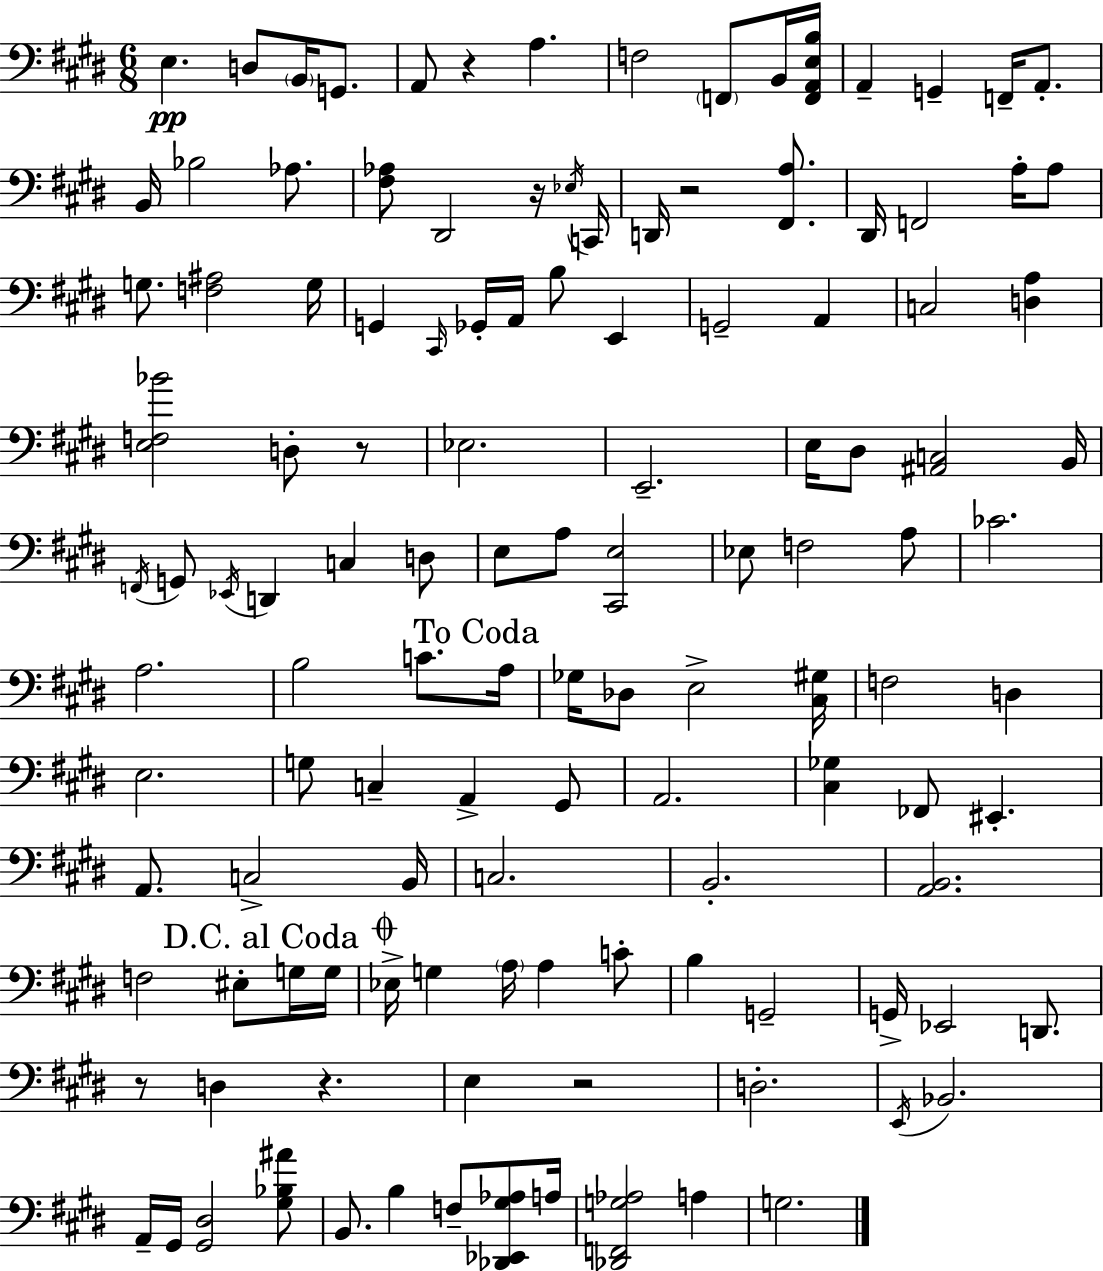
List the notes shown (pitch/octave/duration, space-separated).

E3/q. D3/e B2/s G2/e. A2/e R/q A3/q. F3/h F2/e B2/s [F2,A2,E3,B3]/s A2/q G2/q F2/s A2/e. B2/s Bb3/h Ab3/e. [F#3,Ab3]/e D#2/h R/s {Eb3/s} C2/s D2/s R/h [F#2,A3]/e. D#2/s F2/h A3/s A3/e G3/e. [F3,A#3]/h G3/s G2/q {C#2/s} Gb2/s A2/s B3/e E2/q G2/h A2/q C3/h [D3,A3]/q [E3,F3,Bb4]/h D3/e R/e Eb3/h. E2/h. E3/s D#3/e [A#2,C3]/h B2/s {F2/s} G2/e {Eb2/s} D2/q C3/q D3/e E3/e A3/e [C#2,E3]/h Eb3/e F3/h A3/e Cb4/h. A3/h. B3/h C4/e. A3/s Gb3/s Db3/e E3/h [C#3,G#3]/s F3/h D3/q E3/h. G3/e C3/q A2/q G#2/e A2/h. [C#3,Gb3]/q Fb2/e E#2/q. A2/e. C3/h B2/s C3/h. B2/h. [A2,B2]/h. F3/h E#3/e G3/s G3/s Eb3/s G3/q A3/s A3/q C4/e B3/q G2/h G2/s Eb2/h D2/e. R/e D3/q R/q. E3/q R/h D3/h. {E2/s} Bb2/h. A2/s G#2/s [G#2,D#3]/h [G#3,Bb3,A#4]/e B2/e. B3/q F3/e [Db2,Eb2,G#3,Ab3]/e A3/s [Db2,F2,G3,Ab3]/h A3/q G3/h.